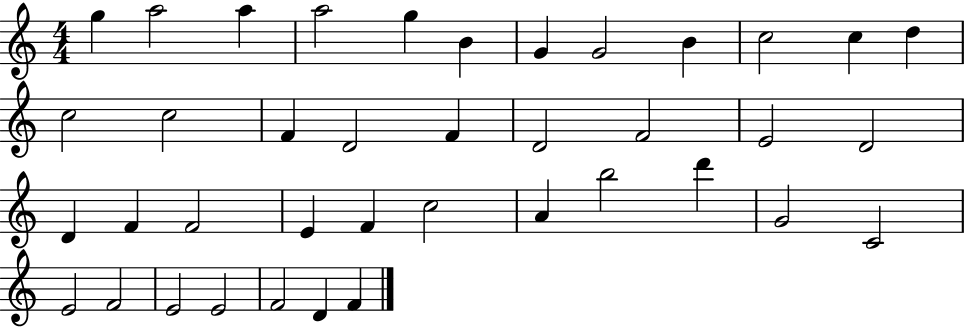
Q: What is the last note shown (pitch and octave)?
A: F4